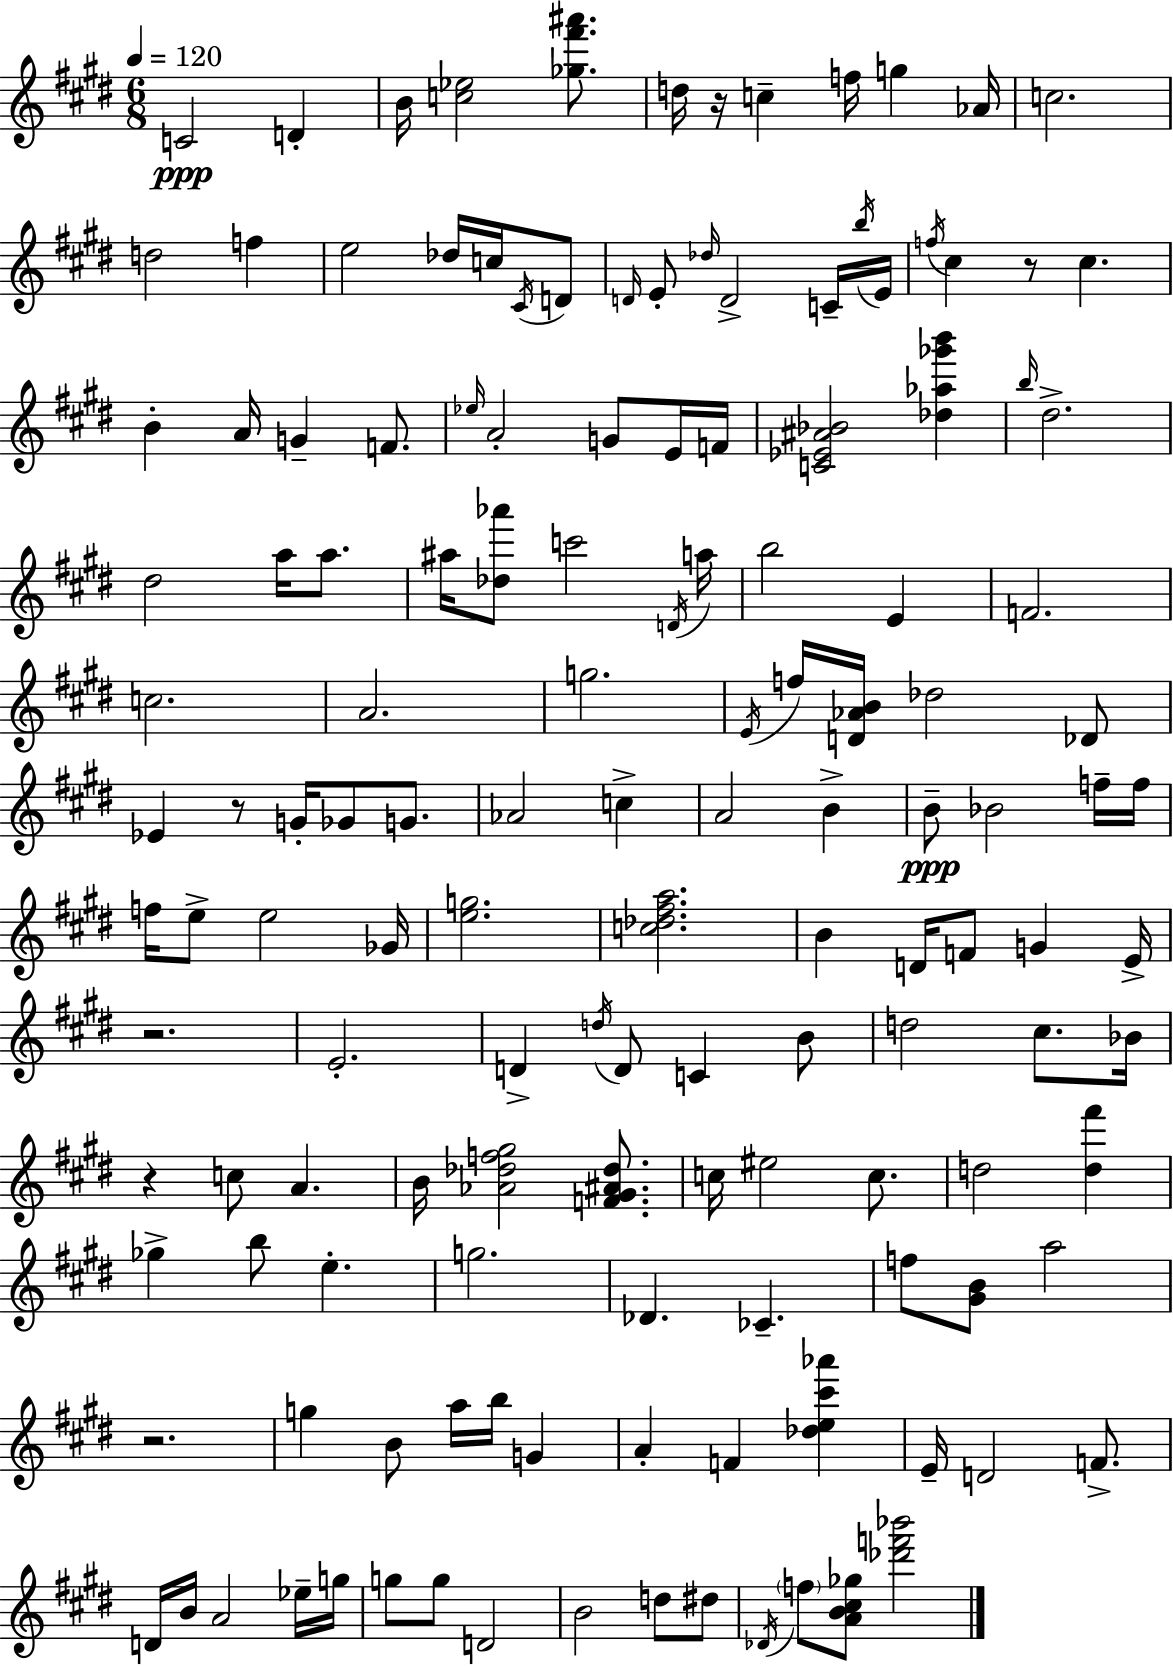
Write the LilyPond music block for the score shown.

{
  \clef treble
  \numericTimeSignature
  \time 6/8
  \key e \major
  \tempo 4 = 120
  c'2\ppp d'4-. | b'16 <c'' ees''>2 <ges'' fis''' ais'''>8. | d''16 r16 c''4-- f''16 g''4 aes'16 | c''2. | \break d''2 f''4 | e''2 des''16 c''16 \acciaccatura { cis'16 } d'8 | \grace { d'16 } e'8-. \grace { des''16 } d'2-> c'16-- \acciaccatura { b''16 } e'16 | \acciaccatura { f''16 } cis''4 r8 cis''4. | \break b'4-. a'16 g'4-- f'8. | \grace { ees''16 } a'2-. g'8 e'16 f'16 | <c' ees' ais' bes'>2 <des'' aes'' ges''' b'''>4 | \grace { b''16 } dis''2.-> | \break dis''2 a''16 a''8. | ais''16 <des'' aes'''>8 c'''2 \acciaccatura { d'16 } a''16 | b''2 e'4 | f'2. | \break c''2. | a'2. | g''2. | \acciaccatura { e'16 } f''16 <d' aes' b'>16 des''2 des'8 | \break ees'4 r8 g'16-. ges'8 g'8. | aes'2 c''4-> | a'2 b'4-> | b'8--\ppp bes'2 f''16-- f''16 | \break f''16 e''8-> e''2 ges'16 | <e'' g''>2. | <c'' des'' fis'' a''>2. | b'4 d'16 f'8 g'4 e'16-> | \break r2. | e'2.-. | d'4-> \acciaccatura { d''16 } d'8 c'4 b'8 | d''2 cis''8. bes'16 | \break r4 c''8 a'4. | b'16 <aes' des'' f'' gis''>2 <f' gis' ais' des''>8. | c''16 eis''2 c''8. | d''2 <d'' fis'''>4 | \break ges''4-> b''8 e''4.-. | g''2. | des'4. ces'4.-- | f''8 <gis' b'>8 a''2 | \break r2. | g''4 b'8 a''16 b''16 g'4 | a'4-. f'4 <des'' e'' cis''' aes'''>4 | e'16-- d'2 f'8.-> | \break d'16 b'16 a'2 ees''16-- g''16 | g''8 g''8 d'2 | b'2 d''8 dis''8 | \acciaccatura { des'16 } \parenthesize f''8 <a' b' cis'' ges''>8 <des''' f''' bes'''>2 | \break \bar "|."
}